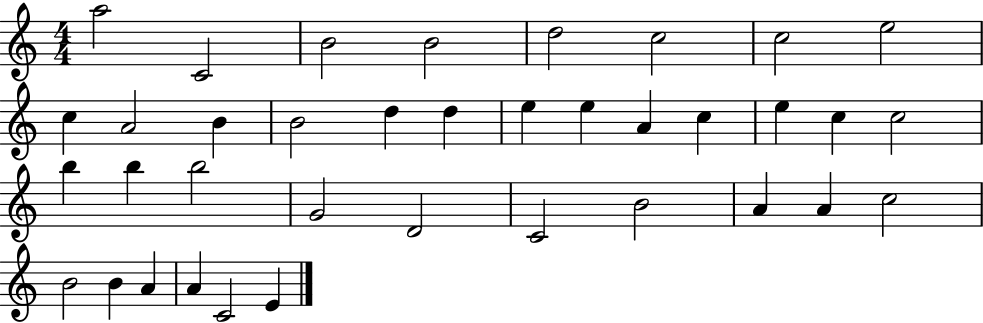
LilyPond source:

{
  \clef treble
  \numericTimeSignature
  \time 4/4
  \key c \major
  a''2 c'2 | b'2 b'2 | d''2 c''2 | c''2 e''2 | \break c''4 a'2 b'4 | b'2 d''4 d''4 | e''4 e''4 a'4 c''4 | e''4 c''4 c''2 | \break b''4 b''4 b''2 | g'2 d'2 | c'2 b'2 | a'4 a'4 c''2 | \break b'2 b'4 a'4 | a'4 c'2 e'4 | \bar "|."
}